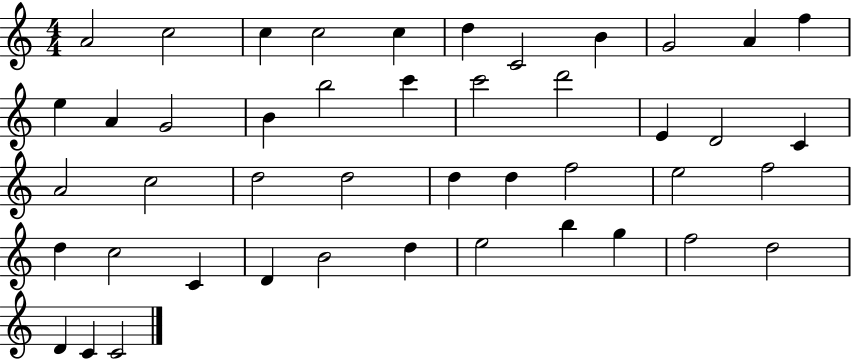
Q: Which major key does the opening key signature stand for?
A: C major